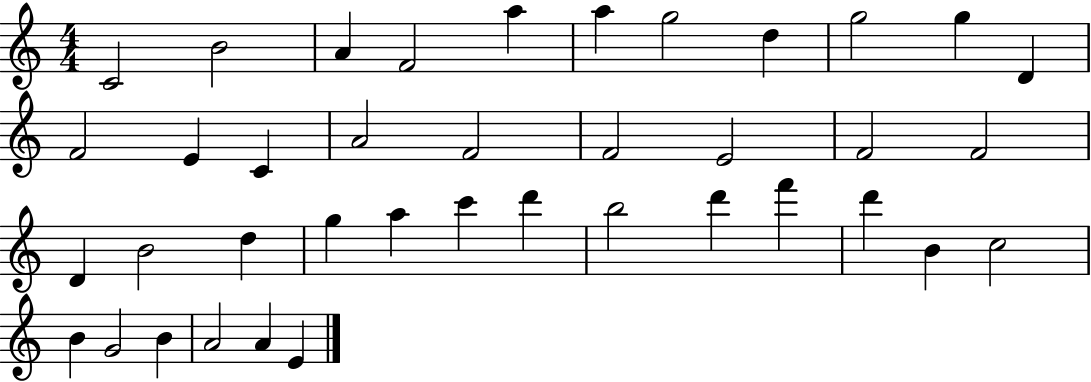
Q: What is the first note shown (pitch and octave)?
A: C4